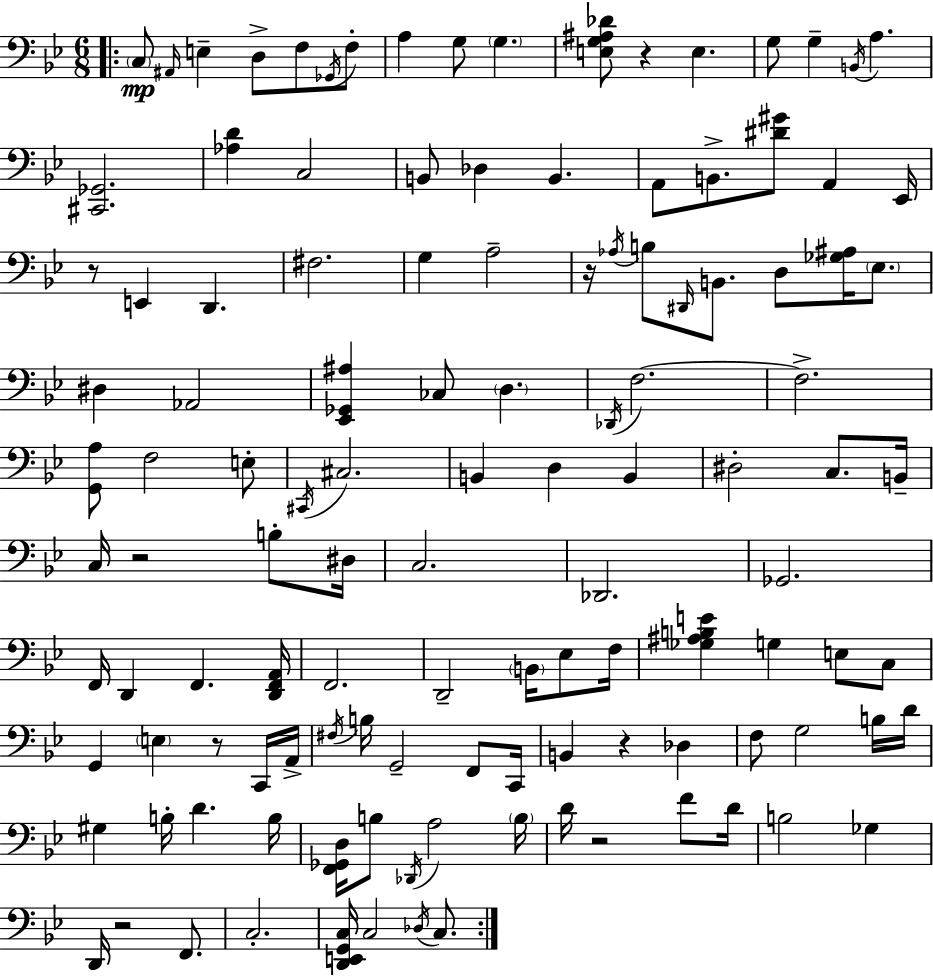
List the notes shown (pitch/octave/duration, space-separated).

C3/e {A#2/s} E3/q D3/e F3/e {Gb2/s} F3/e A3/q G3/e G3/q. [E3,G3,A#3,Db4]/e R/q E3/q. G3/e G3/q {B2/s} A3/q. [C#2,Gb2]/h. [Ab3,D4]/q C3/h B2/e Db3/q B2/q. A2/e B2/e. [D#4,G#4]/e A2/q Eb2/s R/e E2/q D2/q. F#3/h. G3/q A3/h R/s {Ab3/s} B3/e {D#2/s} B2/e. D3/e [Gb3,A#3]/s Eb3/e. D#3/q Ab2/h [Eb2,Gb2,A#3]/q Cb3/e D3/q. {Db2/s} F3/h. F3/h. [G2,A3]/e F3/h E3/e {C#2/s} C#3/h. B2/q D3/q B2/q D#3/h C3/e. B2/s C3/s R/h B3/e D#3/s C3/h. Db2/h. Gb2/h. F2/s D2/q F2/q. [D2,F2,A2]/s F2/h. D2/h B2/s Eb3/e F3/s [Gb3,A#3,B3,E4]/q G3/q E3/e C3/e G2/q E3/q R/e C2/s A2/s {F#3/s} B3/s G2/h F2/e C2/s B2/q R/q Db3/q F3/e G3/h B3/s D4/s G#3/q B3/s D4/q. B3/s [F2,Gb2,D3]/s B3/e {Db2/s} A3/h B3/s D4/s R/h F4/e D4/s B3/h Gb3/q D2/s R/h F2/e. C3/h. [D2,E2,G2,C3]/s C3/h {Db3/s} C3/e.